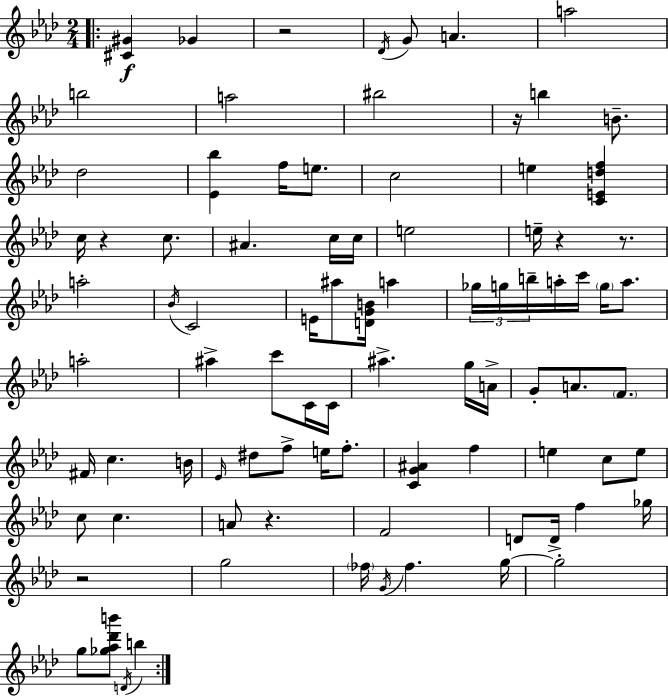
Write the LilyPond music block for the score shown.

{
  \clef treble
  \numericTimeSignature
  \time 2/4
  \key aes \major
  \repeat volta 2 { \bar ".|:" <cis' gis'>4\f ges'4 | r2 | \acciaccatura { des'16 } g'8 a'4. | a''2 | \break b''2 | a''2 | bis''2 | r16 b''4 b'8.-- | \break des''2 | <ees' bes''>4 f''16 e''8. | c''2 | e''4 <c' e' d'' f''>4 | \break c''16 r4 c''8. | ais'4. c''16 c''16 | e''2 | e''16-- r4 r8. | \break a''2-. | \acciaccatura { bes'16 } c'2 | e'16 ais''8 <d' g' b'>16 a''4 | \tuplet 3/2 { ges''16 g''16 b''16-- } a''16-. c'''16 \parenthesize g''16 a''8. | \break a''2-. | ais''4-> c'''8 c'16 c'16 | ais''4.-> g''16 a'16-> | g'8-. a'8. \parenthesize f'8. | \break fis'16 c''4. b'16 | \grace { ees'16 } dis''8 f''8-> e''16 f''8.-. | <c' g' ais'>4 f''4 | e''4 c''8 e''8 | \break c''8 c''4. | a'8 r4. | f'2 | d'8 d'16-> f''4 ges''16 | \break r2 | g''2 | \parenthesize fes''16 \acciaccatura { g'16 } fes''4. g''16~ | g''2-. | \break g''8 <ges'' aes'' des''' b'''>8 \acciaccatura { d'16 } b''4 | }
}